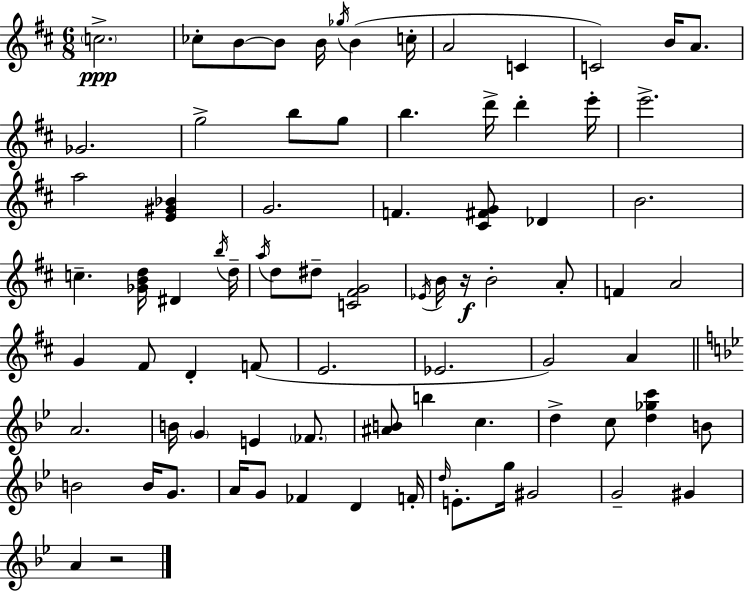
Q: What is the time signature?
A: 6/8